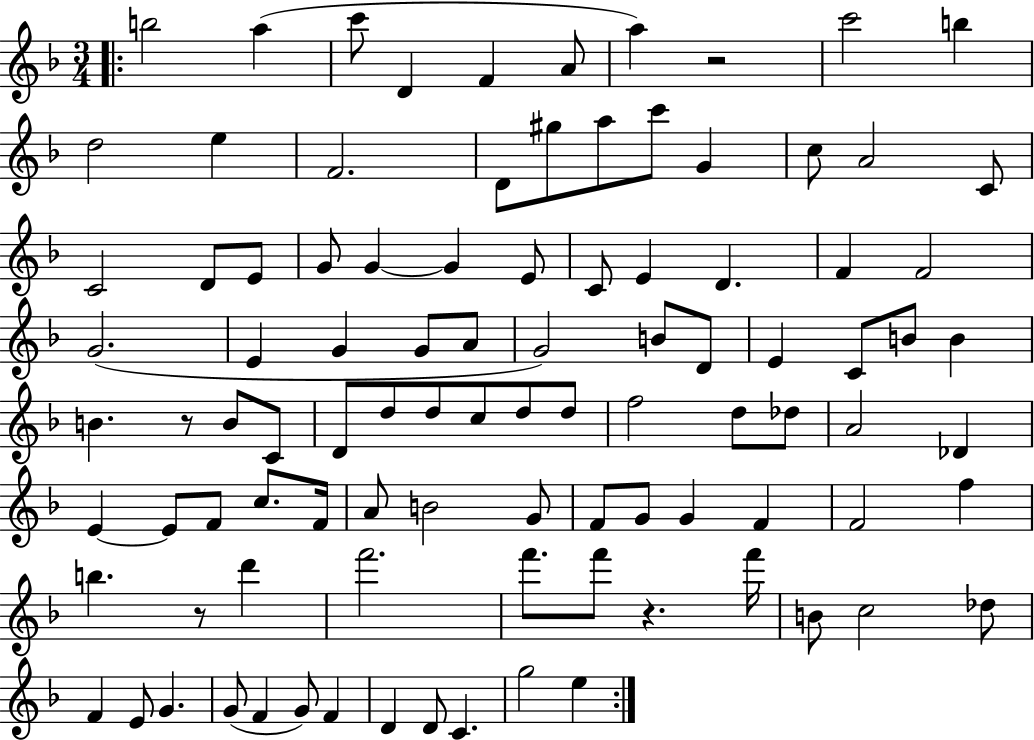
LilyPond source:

{
  \clef treble
  \numericTimeSignature
  \time 3/4
  \key f \major
  \repeat volta 2 { \bar ".|:" b''2 a''4( | c'''8 d'4 f'4 a'8 | a''4) r2 | c'''2 b''4 | \break d''2 e''4 | f'2. | d'8 gis''8 a''8 c'''8 g'4 | c''8 a'2 c'8 | \break c'2 d'8 e'8 | g'8 g'4~ g'4 e'8 | c'8 e'4 d'4. | f'4 f'2 | \break g'2.( | e'4 g'4 g'8 a'8 | g'2) b'8 d'8 | e'4 c'8 b'8 b'4 | \break b'4. r8 b'8 c'8 | d'8 d''8 d''8 c''8 d''8 d''8 | f''2 d''8 des''8 | a'2 des'4 | \break e'4~ e'8 f'8 c''8. f'16 | a'8 b'2 g'8 | f'8 g'8 g'4 f'4 | f'2 f''4 | \break b''4. r8 d'''4 | f'''2. | f'''8. f'''8 r4. f'''16 | b'8 c''2 des''8 | \break f'4 e'8 g'4. | g'8( f'4 g'8) f'4 | d'4 d'8 c'4. | g''2 e''4 | \break }
}